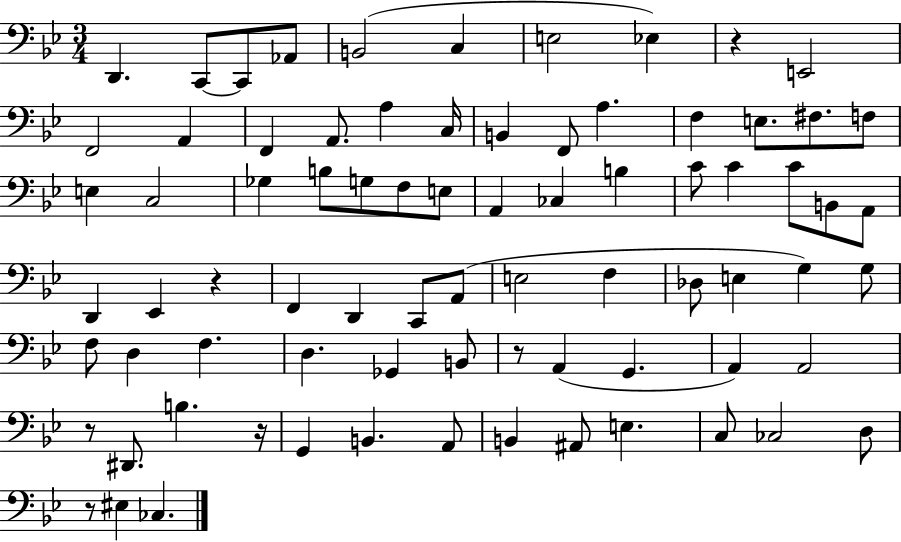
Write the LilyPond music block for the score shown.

{
  \clef bass
  \numericTimeSignature
  \time 3/4
  \key bes \major
  d,4. c,8~ c,8 aes,8 | b,2( c4 | e2 ees4) | r4 e,2 | \break f,2 a,4 | f,4 a,8. a4 c16 | b,4 f,8 a4. | f4 e8. fis8. f8 | \break e4 c2 | ges4 b8 g8 f8 e8 | a,4 ces4 b4 | c'8 c'4 c'8 b,8 a,8 | \break d,4 ees,4 r4 | f,4 d,4 c,8 a,8( | e2 f4 | des8 e4 g4) g8 | \break f8 d4 f4. | d4. ges,4 b,8 | r8 a,4( g,4. | a,4) a,2 | \break r8 dis,8. b4. r16 | g,4 b,4. a,8 | b,4 ais,8 e4. | c8 ces2 d8 | \break r8 eis4 ces4. | \bar "|."
}